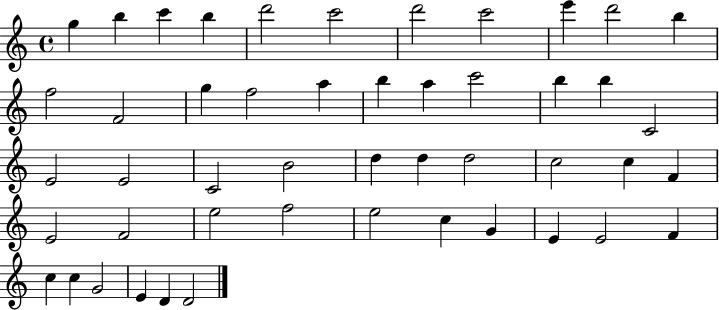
{
  \clef treble
  \time 4/4
  \defaultTimeSignature
  \key c \major
  g''4 b''4 c'''4 b''4 | d'''2 c'''2 | d'''2 c'''2 | e'''4 d'''2 b''4 | \break f''2 f'2 | g''4 f''2 a''4 | b''4 a''4 c'''2 | b''4 b''4 c'2 | \break e'2 e'2 | c'2 b'2 | d''4 d''4 d''2 | c''2 c''4 f'4 | \break e'2 f'2 | e''2 f''2 | e''2 c''4 g'4 | e'4 e'2 f'4 | \break c''4 c''4 g'2 | e'4 d'4 d'2 | \bar "|."
}